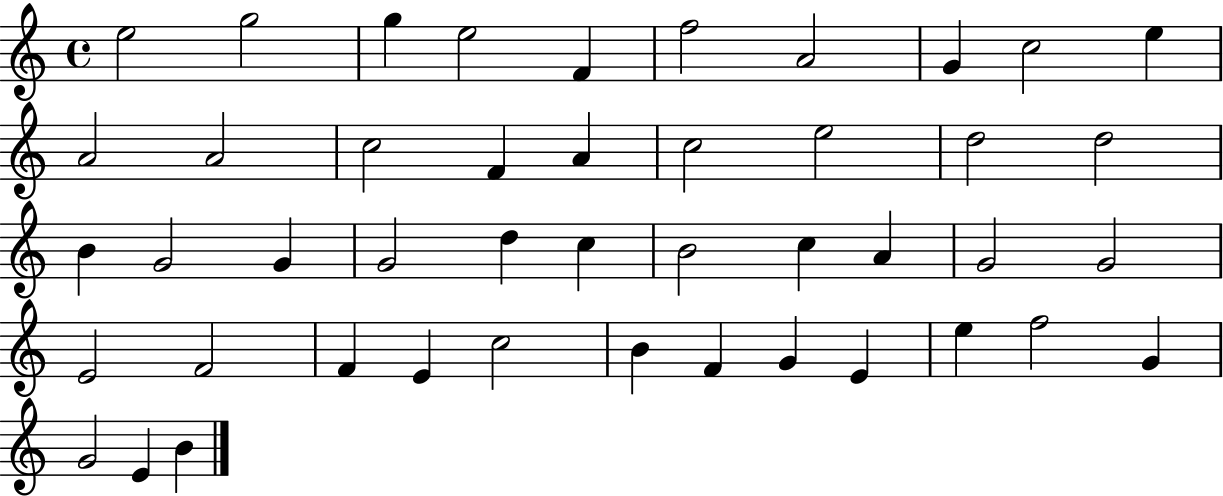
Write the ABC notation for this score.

X:1
T:
M:C
L:1/8
K:C
e4 g4 | g2 e4 F2 | f4 A4 | G2 c4 e2 |
A4 A4 | c4 F2 A2 | c4 e4 | d4 d4 |
B2 G4 G2 | G4 d2 c2 | B4 c2 A2 | G4 G4 |
E4 F4 | F2 E2 c4 | B2 F2 G2 E2 | e2 f4 G2 |
G4 E2 B2 |]